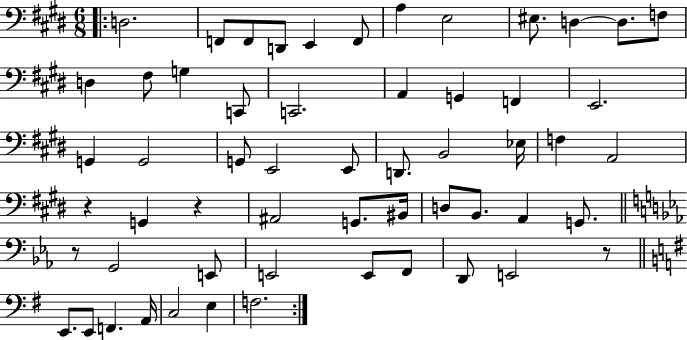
{
  \clef bass
  \numericTimeSignature
  \time 6/8
  \key e \major
  \repeat volta 2 { \bar ".|:" d2. | f,8 f,8 d,8 e,4 f,8 | a4 e2 | eis8. d4~ d8. f8 | \break d4 fis8 g4 c,8 | c,2. | a,4 g,4 f,4 | e,2. | \break g,4 g,2 | g,8 e,2 e,8 | d,8. b,2 ees16 | f4 a,2 | \break r4 g,4 r4 | ais,2 g,8. bis,16 | d8 b,8. a,4 g,8. | \bar "||" \break \key c \minor r8 g,2 e,8 | e,2 e,8 f,8 | d,8 e,2 r8 | \bar "||" \break \key e \minor e,8. e,8 f,4. a,16 | c2 e4 | f2. | }
}